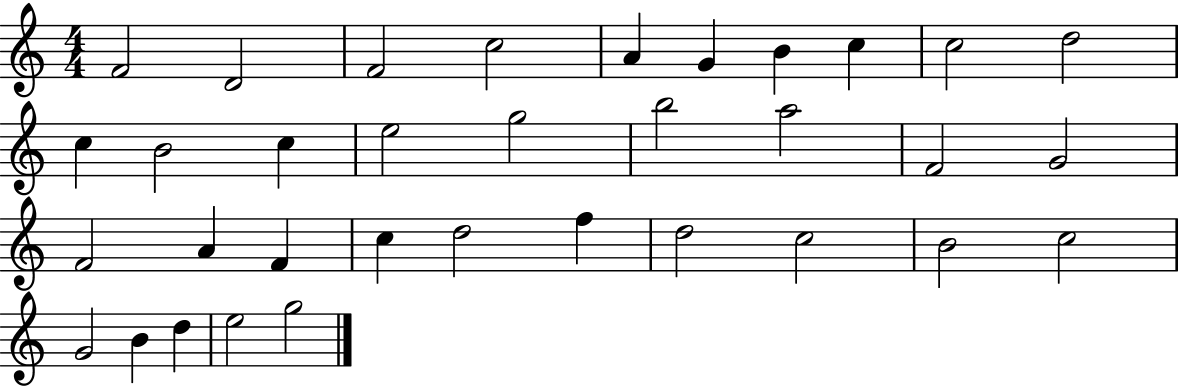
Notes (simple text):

F4/h D4/h F4/h C5/h A4/q G4/q B4/q C5/q C5/h D5/h C5/q B4/h C5/q E5/h G5/h B5/h A5/h F4/h G4/h F4/h A4/q F4/q C5/q D5/h F5/q D5/h C5/h B4/h C5/h G4/h B4/q D5/q E5/h G5/h